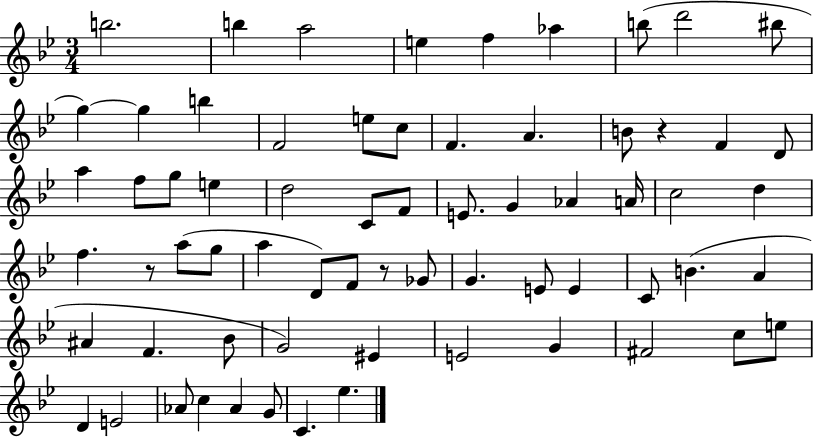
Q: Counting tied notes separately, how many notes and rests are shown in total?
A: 67